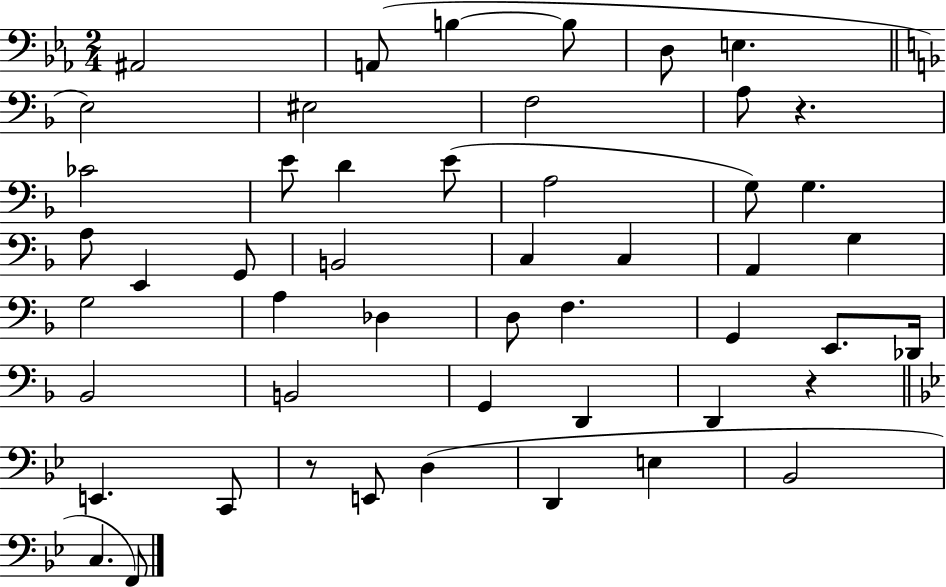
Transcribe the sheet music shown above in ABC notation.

X:1
T:
M:2/4
L:1/8
K:Eb clef=bass
^A,,4 | (=A,, =B,2- =B, | D, =E,3 ||
K:F clef=bass
E,4) | ^E,4 | F,4 | A, z3 |
_C4 | E D2 (E | A,4 | G,) G,3 |
A, E,,2 G,, | =B,,4 | C,2 C,2 | A,,2 G,2 |
G,4 | A,2 _D,2 | D, F,3 | G,,2 E,,3/2 _D,,/2 |
B,,4 | =B,,4 | G,,2 D,,2 | D,,2 z2 ||
K:Bb clef=bass
=E,,3 C,, | z =E,, (D,2 | D,,2 =E,2 | B,,4 |
C,3 F,,) |]